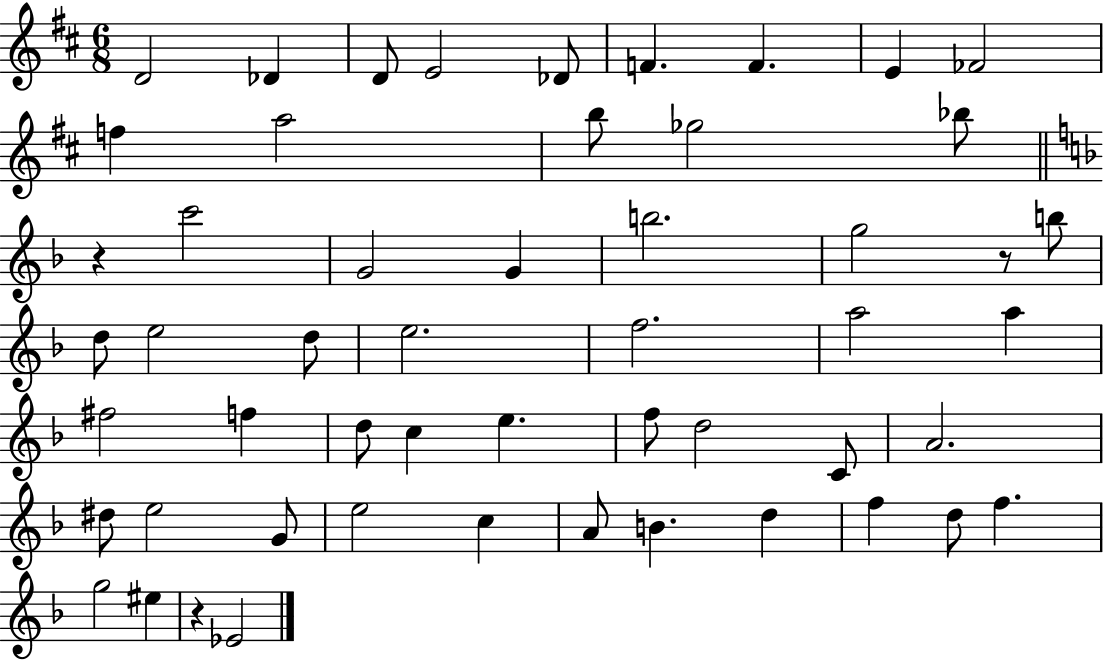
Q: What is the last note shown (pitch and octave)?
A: Eb4